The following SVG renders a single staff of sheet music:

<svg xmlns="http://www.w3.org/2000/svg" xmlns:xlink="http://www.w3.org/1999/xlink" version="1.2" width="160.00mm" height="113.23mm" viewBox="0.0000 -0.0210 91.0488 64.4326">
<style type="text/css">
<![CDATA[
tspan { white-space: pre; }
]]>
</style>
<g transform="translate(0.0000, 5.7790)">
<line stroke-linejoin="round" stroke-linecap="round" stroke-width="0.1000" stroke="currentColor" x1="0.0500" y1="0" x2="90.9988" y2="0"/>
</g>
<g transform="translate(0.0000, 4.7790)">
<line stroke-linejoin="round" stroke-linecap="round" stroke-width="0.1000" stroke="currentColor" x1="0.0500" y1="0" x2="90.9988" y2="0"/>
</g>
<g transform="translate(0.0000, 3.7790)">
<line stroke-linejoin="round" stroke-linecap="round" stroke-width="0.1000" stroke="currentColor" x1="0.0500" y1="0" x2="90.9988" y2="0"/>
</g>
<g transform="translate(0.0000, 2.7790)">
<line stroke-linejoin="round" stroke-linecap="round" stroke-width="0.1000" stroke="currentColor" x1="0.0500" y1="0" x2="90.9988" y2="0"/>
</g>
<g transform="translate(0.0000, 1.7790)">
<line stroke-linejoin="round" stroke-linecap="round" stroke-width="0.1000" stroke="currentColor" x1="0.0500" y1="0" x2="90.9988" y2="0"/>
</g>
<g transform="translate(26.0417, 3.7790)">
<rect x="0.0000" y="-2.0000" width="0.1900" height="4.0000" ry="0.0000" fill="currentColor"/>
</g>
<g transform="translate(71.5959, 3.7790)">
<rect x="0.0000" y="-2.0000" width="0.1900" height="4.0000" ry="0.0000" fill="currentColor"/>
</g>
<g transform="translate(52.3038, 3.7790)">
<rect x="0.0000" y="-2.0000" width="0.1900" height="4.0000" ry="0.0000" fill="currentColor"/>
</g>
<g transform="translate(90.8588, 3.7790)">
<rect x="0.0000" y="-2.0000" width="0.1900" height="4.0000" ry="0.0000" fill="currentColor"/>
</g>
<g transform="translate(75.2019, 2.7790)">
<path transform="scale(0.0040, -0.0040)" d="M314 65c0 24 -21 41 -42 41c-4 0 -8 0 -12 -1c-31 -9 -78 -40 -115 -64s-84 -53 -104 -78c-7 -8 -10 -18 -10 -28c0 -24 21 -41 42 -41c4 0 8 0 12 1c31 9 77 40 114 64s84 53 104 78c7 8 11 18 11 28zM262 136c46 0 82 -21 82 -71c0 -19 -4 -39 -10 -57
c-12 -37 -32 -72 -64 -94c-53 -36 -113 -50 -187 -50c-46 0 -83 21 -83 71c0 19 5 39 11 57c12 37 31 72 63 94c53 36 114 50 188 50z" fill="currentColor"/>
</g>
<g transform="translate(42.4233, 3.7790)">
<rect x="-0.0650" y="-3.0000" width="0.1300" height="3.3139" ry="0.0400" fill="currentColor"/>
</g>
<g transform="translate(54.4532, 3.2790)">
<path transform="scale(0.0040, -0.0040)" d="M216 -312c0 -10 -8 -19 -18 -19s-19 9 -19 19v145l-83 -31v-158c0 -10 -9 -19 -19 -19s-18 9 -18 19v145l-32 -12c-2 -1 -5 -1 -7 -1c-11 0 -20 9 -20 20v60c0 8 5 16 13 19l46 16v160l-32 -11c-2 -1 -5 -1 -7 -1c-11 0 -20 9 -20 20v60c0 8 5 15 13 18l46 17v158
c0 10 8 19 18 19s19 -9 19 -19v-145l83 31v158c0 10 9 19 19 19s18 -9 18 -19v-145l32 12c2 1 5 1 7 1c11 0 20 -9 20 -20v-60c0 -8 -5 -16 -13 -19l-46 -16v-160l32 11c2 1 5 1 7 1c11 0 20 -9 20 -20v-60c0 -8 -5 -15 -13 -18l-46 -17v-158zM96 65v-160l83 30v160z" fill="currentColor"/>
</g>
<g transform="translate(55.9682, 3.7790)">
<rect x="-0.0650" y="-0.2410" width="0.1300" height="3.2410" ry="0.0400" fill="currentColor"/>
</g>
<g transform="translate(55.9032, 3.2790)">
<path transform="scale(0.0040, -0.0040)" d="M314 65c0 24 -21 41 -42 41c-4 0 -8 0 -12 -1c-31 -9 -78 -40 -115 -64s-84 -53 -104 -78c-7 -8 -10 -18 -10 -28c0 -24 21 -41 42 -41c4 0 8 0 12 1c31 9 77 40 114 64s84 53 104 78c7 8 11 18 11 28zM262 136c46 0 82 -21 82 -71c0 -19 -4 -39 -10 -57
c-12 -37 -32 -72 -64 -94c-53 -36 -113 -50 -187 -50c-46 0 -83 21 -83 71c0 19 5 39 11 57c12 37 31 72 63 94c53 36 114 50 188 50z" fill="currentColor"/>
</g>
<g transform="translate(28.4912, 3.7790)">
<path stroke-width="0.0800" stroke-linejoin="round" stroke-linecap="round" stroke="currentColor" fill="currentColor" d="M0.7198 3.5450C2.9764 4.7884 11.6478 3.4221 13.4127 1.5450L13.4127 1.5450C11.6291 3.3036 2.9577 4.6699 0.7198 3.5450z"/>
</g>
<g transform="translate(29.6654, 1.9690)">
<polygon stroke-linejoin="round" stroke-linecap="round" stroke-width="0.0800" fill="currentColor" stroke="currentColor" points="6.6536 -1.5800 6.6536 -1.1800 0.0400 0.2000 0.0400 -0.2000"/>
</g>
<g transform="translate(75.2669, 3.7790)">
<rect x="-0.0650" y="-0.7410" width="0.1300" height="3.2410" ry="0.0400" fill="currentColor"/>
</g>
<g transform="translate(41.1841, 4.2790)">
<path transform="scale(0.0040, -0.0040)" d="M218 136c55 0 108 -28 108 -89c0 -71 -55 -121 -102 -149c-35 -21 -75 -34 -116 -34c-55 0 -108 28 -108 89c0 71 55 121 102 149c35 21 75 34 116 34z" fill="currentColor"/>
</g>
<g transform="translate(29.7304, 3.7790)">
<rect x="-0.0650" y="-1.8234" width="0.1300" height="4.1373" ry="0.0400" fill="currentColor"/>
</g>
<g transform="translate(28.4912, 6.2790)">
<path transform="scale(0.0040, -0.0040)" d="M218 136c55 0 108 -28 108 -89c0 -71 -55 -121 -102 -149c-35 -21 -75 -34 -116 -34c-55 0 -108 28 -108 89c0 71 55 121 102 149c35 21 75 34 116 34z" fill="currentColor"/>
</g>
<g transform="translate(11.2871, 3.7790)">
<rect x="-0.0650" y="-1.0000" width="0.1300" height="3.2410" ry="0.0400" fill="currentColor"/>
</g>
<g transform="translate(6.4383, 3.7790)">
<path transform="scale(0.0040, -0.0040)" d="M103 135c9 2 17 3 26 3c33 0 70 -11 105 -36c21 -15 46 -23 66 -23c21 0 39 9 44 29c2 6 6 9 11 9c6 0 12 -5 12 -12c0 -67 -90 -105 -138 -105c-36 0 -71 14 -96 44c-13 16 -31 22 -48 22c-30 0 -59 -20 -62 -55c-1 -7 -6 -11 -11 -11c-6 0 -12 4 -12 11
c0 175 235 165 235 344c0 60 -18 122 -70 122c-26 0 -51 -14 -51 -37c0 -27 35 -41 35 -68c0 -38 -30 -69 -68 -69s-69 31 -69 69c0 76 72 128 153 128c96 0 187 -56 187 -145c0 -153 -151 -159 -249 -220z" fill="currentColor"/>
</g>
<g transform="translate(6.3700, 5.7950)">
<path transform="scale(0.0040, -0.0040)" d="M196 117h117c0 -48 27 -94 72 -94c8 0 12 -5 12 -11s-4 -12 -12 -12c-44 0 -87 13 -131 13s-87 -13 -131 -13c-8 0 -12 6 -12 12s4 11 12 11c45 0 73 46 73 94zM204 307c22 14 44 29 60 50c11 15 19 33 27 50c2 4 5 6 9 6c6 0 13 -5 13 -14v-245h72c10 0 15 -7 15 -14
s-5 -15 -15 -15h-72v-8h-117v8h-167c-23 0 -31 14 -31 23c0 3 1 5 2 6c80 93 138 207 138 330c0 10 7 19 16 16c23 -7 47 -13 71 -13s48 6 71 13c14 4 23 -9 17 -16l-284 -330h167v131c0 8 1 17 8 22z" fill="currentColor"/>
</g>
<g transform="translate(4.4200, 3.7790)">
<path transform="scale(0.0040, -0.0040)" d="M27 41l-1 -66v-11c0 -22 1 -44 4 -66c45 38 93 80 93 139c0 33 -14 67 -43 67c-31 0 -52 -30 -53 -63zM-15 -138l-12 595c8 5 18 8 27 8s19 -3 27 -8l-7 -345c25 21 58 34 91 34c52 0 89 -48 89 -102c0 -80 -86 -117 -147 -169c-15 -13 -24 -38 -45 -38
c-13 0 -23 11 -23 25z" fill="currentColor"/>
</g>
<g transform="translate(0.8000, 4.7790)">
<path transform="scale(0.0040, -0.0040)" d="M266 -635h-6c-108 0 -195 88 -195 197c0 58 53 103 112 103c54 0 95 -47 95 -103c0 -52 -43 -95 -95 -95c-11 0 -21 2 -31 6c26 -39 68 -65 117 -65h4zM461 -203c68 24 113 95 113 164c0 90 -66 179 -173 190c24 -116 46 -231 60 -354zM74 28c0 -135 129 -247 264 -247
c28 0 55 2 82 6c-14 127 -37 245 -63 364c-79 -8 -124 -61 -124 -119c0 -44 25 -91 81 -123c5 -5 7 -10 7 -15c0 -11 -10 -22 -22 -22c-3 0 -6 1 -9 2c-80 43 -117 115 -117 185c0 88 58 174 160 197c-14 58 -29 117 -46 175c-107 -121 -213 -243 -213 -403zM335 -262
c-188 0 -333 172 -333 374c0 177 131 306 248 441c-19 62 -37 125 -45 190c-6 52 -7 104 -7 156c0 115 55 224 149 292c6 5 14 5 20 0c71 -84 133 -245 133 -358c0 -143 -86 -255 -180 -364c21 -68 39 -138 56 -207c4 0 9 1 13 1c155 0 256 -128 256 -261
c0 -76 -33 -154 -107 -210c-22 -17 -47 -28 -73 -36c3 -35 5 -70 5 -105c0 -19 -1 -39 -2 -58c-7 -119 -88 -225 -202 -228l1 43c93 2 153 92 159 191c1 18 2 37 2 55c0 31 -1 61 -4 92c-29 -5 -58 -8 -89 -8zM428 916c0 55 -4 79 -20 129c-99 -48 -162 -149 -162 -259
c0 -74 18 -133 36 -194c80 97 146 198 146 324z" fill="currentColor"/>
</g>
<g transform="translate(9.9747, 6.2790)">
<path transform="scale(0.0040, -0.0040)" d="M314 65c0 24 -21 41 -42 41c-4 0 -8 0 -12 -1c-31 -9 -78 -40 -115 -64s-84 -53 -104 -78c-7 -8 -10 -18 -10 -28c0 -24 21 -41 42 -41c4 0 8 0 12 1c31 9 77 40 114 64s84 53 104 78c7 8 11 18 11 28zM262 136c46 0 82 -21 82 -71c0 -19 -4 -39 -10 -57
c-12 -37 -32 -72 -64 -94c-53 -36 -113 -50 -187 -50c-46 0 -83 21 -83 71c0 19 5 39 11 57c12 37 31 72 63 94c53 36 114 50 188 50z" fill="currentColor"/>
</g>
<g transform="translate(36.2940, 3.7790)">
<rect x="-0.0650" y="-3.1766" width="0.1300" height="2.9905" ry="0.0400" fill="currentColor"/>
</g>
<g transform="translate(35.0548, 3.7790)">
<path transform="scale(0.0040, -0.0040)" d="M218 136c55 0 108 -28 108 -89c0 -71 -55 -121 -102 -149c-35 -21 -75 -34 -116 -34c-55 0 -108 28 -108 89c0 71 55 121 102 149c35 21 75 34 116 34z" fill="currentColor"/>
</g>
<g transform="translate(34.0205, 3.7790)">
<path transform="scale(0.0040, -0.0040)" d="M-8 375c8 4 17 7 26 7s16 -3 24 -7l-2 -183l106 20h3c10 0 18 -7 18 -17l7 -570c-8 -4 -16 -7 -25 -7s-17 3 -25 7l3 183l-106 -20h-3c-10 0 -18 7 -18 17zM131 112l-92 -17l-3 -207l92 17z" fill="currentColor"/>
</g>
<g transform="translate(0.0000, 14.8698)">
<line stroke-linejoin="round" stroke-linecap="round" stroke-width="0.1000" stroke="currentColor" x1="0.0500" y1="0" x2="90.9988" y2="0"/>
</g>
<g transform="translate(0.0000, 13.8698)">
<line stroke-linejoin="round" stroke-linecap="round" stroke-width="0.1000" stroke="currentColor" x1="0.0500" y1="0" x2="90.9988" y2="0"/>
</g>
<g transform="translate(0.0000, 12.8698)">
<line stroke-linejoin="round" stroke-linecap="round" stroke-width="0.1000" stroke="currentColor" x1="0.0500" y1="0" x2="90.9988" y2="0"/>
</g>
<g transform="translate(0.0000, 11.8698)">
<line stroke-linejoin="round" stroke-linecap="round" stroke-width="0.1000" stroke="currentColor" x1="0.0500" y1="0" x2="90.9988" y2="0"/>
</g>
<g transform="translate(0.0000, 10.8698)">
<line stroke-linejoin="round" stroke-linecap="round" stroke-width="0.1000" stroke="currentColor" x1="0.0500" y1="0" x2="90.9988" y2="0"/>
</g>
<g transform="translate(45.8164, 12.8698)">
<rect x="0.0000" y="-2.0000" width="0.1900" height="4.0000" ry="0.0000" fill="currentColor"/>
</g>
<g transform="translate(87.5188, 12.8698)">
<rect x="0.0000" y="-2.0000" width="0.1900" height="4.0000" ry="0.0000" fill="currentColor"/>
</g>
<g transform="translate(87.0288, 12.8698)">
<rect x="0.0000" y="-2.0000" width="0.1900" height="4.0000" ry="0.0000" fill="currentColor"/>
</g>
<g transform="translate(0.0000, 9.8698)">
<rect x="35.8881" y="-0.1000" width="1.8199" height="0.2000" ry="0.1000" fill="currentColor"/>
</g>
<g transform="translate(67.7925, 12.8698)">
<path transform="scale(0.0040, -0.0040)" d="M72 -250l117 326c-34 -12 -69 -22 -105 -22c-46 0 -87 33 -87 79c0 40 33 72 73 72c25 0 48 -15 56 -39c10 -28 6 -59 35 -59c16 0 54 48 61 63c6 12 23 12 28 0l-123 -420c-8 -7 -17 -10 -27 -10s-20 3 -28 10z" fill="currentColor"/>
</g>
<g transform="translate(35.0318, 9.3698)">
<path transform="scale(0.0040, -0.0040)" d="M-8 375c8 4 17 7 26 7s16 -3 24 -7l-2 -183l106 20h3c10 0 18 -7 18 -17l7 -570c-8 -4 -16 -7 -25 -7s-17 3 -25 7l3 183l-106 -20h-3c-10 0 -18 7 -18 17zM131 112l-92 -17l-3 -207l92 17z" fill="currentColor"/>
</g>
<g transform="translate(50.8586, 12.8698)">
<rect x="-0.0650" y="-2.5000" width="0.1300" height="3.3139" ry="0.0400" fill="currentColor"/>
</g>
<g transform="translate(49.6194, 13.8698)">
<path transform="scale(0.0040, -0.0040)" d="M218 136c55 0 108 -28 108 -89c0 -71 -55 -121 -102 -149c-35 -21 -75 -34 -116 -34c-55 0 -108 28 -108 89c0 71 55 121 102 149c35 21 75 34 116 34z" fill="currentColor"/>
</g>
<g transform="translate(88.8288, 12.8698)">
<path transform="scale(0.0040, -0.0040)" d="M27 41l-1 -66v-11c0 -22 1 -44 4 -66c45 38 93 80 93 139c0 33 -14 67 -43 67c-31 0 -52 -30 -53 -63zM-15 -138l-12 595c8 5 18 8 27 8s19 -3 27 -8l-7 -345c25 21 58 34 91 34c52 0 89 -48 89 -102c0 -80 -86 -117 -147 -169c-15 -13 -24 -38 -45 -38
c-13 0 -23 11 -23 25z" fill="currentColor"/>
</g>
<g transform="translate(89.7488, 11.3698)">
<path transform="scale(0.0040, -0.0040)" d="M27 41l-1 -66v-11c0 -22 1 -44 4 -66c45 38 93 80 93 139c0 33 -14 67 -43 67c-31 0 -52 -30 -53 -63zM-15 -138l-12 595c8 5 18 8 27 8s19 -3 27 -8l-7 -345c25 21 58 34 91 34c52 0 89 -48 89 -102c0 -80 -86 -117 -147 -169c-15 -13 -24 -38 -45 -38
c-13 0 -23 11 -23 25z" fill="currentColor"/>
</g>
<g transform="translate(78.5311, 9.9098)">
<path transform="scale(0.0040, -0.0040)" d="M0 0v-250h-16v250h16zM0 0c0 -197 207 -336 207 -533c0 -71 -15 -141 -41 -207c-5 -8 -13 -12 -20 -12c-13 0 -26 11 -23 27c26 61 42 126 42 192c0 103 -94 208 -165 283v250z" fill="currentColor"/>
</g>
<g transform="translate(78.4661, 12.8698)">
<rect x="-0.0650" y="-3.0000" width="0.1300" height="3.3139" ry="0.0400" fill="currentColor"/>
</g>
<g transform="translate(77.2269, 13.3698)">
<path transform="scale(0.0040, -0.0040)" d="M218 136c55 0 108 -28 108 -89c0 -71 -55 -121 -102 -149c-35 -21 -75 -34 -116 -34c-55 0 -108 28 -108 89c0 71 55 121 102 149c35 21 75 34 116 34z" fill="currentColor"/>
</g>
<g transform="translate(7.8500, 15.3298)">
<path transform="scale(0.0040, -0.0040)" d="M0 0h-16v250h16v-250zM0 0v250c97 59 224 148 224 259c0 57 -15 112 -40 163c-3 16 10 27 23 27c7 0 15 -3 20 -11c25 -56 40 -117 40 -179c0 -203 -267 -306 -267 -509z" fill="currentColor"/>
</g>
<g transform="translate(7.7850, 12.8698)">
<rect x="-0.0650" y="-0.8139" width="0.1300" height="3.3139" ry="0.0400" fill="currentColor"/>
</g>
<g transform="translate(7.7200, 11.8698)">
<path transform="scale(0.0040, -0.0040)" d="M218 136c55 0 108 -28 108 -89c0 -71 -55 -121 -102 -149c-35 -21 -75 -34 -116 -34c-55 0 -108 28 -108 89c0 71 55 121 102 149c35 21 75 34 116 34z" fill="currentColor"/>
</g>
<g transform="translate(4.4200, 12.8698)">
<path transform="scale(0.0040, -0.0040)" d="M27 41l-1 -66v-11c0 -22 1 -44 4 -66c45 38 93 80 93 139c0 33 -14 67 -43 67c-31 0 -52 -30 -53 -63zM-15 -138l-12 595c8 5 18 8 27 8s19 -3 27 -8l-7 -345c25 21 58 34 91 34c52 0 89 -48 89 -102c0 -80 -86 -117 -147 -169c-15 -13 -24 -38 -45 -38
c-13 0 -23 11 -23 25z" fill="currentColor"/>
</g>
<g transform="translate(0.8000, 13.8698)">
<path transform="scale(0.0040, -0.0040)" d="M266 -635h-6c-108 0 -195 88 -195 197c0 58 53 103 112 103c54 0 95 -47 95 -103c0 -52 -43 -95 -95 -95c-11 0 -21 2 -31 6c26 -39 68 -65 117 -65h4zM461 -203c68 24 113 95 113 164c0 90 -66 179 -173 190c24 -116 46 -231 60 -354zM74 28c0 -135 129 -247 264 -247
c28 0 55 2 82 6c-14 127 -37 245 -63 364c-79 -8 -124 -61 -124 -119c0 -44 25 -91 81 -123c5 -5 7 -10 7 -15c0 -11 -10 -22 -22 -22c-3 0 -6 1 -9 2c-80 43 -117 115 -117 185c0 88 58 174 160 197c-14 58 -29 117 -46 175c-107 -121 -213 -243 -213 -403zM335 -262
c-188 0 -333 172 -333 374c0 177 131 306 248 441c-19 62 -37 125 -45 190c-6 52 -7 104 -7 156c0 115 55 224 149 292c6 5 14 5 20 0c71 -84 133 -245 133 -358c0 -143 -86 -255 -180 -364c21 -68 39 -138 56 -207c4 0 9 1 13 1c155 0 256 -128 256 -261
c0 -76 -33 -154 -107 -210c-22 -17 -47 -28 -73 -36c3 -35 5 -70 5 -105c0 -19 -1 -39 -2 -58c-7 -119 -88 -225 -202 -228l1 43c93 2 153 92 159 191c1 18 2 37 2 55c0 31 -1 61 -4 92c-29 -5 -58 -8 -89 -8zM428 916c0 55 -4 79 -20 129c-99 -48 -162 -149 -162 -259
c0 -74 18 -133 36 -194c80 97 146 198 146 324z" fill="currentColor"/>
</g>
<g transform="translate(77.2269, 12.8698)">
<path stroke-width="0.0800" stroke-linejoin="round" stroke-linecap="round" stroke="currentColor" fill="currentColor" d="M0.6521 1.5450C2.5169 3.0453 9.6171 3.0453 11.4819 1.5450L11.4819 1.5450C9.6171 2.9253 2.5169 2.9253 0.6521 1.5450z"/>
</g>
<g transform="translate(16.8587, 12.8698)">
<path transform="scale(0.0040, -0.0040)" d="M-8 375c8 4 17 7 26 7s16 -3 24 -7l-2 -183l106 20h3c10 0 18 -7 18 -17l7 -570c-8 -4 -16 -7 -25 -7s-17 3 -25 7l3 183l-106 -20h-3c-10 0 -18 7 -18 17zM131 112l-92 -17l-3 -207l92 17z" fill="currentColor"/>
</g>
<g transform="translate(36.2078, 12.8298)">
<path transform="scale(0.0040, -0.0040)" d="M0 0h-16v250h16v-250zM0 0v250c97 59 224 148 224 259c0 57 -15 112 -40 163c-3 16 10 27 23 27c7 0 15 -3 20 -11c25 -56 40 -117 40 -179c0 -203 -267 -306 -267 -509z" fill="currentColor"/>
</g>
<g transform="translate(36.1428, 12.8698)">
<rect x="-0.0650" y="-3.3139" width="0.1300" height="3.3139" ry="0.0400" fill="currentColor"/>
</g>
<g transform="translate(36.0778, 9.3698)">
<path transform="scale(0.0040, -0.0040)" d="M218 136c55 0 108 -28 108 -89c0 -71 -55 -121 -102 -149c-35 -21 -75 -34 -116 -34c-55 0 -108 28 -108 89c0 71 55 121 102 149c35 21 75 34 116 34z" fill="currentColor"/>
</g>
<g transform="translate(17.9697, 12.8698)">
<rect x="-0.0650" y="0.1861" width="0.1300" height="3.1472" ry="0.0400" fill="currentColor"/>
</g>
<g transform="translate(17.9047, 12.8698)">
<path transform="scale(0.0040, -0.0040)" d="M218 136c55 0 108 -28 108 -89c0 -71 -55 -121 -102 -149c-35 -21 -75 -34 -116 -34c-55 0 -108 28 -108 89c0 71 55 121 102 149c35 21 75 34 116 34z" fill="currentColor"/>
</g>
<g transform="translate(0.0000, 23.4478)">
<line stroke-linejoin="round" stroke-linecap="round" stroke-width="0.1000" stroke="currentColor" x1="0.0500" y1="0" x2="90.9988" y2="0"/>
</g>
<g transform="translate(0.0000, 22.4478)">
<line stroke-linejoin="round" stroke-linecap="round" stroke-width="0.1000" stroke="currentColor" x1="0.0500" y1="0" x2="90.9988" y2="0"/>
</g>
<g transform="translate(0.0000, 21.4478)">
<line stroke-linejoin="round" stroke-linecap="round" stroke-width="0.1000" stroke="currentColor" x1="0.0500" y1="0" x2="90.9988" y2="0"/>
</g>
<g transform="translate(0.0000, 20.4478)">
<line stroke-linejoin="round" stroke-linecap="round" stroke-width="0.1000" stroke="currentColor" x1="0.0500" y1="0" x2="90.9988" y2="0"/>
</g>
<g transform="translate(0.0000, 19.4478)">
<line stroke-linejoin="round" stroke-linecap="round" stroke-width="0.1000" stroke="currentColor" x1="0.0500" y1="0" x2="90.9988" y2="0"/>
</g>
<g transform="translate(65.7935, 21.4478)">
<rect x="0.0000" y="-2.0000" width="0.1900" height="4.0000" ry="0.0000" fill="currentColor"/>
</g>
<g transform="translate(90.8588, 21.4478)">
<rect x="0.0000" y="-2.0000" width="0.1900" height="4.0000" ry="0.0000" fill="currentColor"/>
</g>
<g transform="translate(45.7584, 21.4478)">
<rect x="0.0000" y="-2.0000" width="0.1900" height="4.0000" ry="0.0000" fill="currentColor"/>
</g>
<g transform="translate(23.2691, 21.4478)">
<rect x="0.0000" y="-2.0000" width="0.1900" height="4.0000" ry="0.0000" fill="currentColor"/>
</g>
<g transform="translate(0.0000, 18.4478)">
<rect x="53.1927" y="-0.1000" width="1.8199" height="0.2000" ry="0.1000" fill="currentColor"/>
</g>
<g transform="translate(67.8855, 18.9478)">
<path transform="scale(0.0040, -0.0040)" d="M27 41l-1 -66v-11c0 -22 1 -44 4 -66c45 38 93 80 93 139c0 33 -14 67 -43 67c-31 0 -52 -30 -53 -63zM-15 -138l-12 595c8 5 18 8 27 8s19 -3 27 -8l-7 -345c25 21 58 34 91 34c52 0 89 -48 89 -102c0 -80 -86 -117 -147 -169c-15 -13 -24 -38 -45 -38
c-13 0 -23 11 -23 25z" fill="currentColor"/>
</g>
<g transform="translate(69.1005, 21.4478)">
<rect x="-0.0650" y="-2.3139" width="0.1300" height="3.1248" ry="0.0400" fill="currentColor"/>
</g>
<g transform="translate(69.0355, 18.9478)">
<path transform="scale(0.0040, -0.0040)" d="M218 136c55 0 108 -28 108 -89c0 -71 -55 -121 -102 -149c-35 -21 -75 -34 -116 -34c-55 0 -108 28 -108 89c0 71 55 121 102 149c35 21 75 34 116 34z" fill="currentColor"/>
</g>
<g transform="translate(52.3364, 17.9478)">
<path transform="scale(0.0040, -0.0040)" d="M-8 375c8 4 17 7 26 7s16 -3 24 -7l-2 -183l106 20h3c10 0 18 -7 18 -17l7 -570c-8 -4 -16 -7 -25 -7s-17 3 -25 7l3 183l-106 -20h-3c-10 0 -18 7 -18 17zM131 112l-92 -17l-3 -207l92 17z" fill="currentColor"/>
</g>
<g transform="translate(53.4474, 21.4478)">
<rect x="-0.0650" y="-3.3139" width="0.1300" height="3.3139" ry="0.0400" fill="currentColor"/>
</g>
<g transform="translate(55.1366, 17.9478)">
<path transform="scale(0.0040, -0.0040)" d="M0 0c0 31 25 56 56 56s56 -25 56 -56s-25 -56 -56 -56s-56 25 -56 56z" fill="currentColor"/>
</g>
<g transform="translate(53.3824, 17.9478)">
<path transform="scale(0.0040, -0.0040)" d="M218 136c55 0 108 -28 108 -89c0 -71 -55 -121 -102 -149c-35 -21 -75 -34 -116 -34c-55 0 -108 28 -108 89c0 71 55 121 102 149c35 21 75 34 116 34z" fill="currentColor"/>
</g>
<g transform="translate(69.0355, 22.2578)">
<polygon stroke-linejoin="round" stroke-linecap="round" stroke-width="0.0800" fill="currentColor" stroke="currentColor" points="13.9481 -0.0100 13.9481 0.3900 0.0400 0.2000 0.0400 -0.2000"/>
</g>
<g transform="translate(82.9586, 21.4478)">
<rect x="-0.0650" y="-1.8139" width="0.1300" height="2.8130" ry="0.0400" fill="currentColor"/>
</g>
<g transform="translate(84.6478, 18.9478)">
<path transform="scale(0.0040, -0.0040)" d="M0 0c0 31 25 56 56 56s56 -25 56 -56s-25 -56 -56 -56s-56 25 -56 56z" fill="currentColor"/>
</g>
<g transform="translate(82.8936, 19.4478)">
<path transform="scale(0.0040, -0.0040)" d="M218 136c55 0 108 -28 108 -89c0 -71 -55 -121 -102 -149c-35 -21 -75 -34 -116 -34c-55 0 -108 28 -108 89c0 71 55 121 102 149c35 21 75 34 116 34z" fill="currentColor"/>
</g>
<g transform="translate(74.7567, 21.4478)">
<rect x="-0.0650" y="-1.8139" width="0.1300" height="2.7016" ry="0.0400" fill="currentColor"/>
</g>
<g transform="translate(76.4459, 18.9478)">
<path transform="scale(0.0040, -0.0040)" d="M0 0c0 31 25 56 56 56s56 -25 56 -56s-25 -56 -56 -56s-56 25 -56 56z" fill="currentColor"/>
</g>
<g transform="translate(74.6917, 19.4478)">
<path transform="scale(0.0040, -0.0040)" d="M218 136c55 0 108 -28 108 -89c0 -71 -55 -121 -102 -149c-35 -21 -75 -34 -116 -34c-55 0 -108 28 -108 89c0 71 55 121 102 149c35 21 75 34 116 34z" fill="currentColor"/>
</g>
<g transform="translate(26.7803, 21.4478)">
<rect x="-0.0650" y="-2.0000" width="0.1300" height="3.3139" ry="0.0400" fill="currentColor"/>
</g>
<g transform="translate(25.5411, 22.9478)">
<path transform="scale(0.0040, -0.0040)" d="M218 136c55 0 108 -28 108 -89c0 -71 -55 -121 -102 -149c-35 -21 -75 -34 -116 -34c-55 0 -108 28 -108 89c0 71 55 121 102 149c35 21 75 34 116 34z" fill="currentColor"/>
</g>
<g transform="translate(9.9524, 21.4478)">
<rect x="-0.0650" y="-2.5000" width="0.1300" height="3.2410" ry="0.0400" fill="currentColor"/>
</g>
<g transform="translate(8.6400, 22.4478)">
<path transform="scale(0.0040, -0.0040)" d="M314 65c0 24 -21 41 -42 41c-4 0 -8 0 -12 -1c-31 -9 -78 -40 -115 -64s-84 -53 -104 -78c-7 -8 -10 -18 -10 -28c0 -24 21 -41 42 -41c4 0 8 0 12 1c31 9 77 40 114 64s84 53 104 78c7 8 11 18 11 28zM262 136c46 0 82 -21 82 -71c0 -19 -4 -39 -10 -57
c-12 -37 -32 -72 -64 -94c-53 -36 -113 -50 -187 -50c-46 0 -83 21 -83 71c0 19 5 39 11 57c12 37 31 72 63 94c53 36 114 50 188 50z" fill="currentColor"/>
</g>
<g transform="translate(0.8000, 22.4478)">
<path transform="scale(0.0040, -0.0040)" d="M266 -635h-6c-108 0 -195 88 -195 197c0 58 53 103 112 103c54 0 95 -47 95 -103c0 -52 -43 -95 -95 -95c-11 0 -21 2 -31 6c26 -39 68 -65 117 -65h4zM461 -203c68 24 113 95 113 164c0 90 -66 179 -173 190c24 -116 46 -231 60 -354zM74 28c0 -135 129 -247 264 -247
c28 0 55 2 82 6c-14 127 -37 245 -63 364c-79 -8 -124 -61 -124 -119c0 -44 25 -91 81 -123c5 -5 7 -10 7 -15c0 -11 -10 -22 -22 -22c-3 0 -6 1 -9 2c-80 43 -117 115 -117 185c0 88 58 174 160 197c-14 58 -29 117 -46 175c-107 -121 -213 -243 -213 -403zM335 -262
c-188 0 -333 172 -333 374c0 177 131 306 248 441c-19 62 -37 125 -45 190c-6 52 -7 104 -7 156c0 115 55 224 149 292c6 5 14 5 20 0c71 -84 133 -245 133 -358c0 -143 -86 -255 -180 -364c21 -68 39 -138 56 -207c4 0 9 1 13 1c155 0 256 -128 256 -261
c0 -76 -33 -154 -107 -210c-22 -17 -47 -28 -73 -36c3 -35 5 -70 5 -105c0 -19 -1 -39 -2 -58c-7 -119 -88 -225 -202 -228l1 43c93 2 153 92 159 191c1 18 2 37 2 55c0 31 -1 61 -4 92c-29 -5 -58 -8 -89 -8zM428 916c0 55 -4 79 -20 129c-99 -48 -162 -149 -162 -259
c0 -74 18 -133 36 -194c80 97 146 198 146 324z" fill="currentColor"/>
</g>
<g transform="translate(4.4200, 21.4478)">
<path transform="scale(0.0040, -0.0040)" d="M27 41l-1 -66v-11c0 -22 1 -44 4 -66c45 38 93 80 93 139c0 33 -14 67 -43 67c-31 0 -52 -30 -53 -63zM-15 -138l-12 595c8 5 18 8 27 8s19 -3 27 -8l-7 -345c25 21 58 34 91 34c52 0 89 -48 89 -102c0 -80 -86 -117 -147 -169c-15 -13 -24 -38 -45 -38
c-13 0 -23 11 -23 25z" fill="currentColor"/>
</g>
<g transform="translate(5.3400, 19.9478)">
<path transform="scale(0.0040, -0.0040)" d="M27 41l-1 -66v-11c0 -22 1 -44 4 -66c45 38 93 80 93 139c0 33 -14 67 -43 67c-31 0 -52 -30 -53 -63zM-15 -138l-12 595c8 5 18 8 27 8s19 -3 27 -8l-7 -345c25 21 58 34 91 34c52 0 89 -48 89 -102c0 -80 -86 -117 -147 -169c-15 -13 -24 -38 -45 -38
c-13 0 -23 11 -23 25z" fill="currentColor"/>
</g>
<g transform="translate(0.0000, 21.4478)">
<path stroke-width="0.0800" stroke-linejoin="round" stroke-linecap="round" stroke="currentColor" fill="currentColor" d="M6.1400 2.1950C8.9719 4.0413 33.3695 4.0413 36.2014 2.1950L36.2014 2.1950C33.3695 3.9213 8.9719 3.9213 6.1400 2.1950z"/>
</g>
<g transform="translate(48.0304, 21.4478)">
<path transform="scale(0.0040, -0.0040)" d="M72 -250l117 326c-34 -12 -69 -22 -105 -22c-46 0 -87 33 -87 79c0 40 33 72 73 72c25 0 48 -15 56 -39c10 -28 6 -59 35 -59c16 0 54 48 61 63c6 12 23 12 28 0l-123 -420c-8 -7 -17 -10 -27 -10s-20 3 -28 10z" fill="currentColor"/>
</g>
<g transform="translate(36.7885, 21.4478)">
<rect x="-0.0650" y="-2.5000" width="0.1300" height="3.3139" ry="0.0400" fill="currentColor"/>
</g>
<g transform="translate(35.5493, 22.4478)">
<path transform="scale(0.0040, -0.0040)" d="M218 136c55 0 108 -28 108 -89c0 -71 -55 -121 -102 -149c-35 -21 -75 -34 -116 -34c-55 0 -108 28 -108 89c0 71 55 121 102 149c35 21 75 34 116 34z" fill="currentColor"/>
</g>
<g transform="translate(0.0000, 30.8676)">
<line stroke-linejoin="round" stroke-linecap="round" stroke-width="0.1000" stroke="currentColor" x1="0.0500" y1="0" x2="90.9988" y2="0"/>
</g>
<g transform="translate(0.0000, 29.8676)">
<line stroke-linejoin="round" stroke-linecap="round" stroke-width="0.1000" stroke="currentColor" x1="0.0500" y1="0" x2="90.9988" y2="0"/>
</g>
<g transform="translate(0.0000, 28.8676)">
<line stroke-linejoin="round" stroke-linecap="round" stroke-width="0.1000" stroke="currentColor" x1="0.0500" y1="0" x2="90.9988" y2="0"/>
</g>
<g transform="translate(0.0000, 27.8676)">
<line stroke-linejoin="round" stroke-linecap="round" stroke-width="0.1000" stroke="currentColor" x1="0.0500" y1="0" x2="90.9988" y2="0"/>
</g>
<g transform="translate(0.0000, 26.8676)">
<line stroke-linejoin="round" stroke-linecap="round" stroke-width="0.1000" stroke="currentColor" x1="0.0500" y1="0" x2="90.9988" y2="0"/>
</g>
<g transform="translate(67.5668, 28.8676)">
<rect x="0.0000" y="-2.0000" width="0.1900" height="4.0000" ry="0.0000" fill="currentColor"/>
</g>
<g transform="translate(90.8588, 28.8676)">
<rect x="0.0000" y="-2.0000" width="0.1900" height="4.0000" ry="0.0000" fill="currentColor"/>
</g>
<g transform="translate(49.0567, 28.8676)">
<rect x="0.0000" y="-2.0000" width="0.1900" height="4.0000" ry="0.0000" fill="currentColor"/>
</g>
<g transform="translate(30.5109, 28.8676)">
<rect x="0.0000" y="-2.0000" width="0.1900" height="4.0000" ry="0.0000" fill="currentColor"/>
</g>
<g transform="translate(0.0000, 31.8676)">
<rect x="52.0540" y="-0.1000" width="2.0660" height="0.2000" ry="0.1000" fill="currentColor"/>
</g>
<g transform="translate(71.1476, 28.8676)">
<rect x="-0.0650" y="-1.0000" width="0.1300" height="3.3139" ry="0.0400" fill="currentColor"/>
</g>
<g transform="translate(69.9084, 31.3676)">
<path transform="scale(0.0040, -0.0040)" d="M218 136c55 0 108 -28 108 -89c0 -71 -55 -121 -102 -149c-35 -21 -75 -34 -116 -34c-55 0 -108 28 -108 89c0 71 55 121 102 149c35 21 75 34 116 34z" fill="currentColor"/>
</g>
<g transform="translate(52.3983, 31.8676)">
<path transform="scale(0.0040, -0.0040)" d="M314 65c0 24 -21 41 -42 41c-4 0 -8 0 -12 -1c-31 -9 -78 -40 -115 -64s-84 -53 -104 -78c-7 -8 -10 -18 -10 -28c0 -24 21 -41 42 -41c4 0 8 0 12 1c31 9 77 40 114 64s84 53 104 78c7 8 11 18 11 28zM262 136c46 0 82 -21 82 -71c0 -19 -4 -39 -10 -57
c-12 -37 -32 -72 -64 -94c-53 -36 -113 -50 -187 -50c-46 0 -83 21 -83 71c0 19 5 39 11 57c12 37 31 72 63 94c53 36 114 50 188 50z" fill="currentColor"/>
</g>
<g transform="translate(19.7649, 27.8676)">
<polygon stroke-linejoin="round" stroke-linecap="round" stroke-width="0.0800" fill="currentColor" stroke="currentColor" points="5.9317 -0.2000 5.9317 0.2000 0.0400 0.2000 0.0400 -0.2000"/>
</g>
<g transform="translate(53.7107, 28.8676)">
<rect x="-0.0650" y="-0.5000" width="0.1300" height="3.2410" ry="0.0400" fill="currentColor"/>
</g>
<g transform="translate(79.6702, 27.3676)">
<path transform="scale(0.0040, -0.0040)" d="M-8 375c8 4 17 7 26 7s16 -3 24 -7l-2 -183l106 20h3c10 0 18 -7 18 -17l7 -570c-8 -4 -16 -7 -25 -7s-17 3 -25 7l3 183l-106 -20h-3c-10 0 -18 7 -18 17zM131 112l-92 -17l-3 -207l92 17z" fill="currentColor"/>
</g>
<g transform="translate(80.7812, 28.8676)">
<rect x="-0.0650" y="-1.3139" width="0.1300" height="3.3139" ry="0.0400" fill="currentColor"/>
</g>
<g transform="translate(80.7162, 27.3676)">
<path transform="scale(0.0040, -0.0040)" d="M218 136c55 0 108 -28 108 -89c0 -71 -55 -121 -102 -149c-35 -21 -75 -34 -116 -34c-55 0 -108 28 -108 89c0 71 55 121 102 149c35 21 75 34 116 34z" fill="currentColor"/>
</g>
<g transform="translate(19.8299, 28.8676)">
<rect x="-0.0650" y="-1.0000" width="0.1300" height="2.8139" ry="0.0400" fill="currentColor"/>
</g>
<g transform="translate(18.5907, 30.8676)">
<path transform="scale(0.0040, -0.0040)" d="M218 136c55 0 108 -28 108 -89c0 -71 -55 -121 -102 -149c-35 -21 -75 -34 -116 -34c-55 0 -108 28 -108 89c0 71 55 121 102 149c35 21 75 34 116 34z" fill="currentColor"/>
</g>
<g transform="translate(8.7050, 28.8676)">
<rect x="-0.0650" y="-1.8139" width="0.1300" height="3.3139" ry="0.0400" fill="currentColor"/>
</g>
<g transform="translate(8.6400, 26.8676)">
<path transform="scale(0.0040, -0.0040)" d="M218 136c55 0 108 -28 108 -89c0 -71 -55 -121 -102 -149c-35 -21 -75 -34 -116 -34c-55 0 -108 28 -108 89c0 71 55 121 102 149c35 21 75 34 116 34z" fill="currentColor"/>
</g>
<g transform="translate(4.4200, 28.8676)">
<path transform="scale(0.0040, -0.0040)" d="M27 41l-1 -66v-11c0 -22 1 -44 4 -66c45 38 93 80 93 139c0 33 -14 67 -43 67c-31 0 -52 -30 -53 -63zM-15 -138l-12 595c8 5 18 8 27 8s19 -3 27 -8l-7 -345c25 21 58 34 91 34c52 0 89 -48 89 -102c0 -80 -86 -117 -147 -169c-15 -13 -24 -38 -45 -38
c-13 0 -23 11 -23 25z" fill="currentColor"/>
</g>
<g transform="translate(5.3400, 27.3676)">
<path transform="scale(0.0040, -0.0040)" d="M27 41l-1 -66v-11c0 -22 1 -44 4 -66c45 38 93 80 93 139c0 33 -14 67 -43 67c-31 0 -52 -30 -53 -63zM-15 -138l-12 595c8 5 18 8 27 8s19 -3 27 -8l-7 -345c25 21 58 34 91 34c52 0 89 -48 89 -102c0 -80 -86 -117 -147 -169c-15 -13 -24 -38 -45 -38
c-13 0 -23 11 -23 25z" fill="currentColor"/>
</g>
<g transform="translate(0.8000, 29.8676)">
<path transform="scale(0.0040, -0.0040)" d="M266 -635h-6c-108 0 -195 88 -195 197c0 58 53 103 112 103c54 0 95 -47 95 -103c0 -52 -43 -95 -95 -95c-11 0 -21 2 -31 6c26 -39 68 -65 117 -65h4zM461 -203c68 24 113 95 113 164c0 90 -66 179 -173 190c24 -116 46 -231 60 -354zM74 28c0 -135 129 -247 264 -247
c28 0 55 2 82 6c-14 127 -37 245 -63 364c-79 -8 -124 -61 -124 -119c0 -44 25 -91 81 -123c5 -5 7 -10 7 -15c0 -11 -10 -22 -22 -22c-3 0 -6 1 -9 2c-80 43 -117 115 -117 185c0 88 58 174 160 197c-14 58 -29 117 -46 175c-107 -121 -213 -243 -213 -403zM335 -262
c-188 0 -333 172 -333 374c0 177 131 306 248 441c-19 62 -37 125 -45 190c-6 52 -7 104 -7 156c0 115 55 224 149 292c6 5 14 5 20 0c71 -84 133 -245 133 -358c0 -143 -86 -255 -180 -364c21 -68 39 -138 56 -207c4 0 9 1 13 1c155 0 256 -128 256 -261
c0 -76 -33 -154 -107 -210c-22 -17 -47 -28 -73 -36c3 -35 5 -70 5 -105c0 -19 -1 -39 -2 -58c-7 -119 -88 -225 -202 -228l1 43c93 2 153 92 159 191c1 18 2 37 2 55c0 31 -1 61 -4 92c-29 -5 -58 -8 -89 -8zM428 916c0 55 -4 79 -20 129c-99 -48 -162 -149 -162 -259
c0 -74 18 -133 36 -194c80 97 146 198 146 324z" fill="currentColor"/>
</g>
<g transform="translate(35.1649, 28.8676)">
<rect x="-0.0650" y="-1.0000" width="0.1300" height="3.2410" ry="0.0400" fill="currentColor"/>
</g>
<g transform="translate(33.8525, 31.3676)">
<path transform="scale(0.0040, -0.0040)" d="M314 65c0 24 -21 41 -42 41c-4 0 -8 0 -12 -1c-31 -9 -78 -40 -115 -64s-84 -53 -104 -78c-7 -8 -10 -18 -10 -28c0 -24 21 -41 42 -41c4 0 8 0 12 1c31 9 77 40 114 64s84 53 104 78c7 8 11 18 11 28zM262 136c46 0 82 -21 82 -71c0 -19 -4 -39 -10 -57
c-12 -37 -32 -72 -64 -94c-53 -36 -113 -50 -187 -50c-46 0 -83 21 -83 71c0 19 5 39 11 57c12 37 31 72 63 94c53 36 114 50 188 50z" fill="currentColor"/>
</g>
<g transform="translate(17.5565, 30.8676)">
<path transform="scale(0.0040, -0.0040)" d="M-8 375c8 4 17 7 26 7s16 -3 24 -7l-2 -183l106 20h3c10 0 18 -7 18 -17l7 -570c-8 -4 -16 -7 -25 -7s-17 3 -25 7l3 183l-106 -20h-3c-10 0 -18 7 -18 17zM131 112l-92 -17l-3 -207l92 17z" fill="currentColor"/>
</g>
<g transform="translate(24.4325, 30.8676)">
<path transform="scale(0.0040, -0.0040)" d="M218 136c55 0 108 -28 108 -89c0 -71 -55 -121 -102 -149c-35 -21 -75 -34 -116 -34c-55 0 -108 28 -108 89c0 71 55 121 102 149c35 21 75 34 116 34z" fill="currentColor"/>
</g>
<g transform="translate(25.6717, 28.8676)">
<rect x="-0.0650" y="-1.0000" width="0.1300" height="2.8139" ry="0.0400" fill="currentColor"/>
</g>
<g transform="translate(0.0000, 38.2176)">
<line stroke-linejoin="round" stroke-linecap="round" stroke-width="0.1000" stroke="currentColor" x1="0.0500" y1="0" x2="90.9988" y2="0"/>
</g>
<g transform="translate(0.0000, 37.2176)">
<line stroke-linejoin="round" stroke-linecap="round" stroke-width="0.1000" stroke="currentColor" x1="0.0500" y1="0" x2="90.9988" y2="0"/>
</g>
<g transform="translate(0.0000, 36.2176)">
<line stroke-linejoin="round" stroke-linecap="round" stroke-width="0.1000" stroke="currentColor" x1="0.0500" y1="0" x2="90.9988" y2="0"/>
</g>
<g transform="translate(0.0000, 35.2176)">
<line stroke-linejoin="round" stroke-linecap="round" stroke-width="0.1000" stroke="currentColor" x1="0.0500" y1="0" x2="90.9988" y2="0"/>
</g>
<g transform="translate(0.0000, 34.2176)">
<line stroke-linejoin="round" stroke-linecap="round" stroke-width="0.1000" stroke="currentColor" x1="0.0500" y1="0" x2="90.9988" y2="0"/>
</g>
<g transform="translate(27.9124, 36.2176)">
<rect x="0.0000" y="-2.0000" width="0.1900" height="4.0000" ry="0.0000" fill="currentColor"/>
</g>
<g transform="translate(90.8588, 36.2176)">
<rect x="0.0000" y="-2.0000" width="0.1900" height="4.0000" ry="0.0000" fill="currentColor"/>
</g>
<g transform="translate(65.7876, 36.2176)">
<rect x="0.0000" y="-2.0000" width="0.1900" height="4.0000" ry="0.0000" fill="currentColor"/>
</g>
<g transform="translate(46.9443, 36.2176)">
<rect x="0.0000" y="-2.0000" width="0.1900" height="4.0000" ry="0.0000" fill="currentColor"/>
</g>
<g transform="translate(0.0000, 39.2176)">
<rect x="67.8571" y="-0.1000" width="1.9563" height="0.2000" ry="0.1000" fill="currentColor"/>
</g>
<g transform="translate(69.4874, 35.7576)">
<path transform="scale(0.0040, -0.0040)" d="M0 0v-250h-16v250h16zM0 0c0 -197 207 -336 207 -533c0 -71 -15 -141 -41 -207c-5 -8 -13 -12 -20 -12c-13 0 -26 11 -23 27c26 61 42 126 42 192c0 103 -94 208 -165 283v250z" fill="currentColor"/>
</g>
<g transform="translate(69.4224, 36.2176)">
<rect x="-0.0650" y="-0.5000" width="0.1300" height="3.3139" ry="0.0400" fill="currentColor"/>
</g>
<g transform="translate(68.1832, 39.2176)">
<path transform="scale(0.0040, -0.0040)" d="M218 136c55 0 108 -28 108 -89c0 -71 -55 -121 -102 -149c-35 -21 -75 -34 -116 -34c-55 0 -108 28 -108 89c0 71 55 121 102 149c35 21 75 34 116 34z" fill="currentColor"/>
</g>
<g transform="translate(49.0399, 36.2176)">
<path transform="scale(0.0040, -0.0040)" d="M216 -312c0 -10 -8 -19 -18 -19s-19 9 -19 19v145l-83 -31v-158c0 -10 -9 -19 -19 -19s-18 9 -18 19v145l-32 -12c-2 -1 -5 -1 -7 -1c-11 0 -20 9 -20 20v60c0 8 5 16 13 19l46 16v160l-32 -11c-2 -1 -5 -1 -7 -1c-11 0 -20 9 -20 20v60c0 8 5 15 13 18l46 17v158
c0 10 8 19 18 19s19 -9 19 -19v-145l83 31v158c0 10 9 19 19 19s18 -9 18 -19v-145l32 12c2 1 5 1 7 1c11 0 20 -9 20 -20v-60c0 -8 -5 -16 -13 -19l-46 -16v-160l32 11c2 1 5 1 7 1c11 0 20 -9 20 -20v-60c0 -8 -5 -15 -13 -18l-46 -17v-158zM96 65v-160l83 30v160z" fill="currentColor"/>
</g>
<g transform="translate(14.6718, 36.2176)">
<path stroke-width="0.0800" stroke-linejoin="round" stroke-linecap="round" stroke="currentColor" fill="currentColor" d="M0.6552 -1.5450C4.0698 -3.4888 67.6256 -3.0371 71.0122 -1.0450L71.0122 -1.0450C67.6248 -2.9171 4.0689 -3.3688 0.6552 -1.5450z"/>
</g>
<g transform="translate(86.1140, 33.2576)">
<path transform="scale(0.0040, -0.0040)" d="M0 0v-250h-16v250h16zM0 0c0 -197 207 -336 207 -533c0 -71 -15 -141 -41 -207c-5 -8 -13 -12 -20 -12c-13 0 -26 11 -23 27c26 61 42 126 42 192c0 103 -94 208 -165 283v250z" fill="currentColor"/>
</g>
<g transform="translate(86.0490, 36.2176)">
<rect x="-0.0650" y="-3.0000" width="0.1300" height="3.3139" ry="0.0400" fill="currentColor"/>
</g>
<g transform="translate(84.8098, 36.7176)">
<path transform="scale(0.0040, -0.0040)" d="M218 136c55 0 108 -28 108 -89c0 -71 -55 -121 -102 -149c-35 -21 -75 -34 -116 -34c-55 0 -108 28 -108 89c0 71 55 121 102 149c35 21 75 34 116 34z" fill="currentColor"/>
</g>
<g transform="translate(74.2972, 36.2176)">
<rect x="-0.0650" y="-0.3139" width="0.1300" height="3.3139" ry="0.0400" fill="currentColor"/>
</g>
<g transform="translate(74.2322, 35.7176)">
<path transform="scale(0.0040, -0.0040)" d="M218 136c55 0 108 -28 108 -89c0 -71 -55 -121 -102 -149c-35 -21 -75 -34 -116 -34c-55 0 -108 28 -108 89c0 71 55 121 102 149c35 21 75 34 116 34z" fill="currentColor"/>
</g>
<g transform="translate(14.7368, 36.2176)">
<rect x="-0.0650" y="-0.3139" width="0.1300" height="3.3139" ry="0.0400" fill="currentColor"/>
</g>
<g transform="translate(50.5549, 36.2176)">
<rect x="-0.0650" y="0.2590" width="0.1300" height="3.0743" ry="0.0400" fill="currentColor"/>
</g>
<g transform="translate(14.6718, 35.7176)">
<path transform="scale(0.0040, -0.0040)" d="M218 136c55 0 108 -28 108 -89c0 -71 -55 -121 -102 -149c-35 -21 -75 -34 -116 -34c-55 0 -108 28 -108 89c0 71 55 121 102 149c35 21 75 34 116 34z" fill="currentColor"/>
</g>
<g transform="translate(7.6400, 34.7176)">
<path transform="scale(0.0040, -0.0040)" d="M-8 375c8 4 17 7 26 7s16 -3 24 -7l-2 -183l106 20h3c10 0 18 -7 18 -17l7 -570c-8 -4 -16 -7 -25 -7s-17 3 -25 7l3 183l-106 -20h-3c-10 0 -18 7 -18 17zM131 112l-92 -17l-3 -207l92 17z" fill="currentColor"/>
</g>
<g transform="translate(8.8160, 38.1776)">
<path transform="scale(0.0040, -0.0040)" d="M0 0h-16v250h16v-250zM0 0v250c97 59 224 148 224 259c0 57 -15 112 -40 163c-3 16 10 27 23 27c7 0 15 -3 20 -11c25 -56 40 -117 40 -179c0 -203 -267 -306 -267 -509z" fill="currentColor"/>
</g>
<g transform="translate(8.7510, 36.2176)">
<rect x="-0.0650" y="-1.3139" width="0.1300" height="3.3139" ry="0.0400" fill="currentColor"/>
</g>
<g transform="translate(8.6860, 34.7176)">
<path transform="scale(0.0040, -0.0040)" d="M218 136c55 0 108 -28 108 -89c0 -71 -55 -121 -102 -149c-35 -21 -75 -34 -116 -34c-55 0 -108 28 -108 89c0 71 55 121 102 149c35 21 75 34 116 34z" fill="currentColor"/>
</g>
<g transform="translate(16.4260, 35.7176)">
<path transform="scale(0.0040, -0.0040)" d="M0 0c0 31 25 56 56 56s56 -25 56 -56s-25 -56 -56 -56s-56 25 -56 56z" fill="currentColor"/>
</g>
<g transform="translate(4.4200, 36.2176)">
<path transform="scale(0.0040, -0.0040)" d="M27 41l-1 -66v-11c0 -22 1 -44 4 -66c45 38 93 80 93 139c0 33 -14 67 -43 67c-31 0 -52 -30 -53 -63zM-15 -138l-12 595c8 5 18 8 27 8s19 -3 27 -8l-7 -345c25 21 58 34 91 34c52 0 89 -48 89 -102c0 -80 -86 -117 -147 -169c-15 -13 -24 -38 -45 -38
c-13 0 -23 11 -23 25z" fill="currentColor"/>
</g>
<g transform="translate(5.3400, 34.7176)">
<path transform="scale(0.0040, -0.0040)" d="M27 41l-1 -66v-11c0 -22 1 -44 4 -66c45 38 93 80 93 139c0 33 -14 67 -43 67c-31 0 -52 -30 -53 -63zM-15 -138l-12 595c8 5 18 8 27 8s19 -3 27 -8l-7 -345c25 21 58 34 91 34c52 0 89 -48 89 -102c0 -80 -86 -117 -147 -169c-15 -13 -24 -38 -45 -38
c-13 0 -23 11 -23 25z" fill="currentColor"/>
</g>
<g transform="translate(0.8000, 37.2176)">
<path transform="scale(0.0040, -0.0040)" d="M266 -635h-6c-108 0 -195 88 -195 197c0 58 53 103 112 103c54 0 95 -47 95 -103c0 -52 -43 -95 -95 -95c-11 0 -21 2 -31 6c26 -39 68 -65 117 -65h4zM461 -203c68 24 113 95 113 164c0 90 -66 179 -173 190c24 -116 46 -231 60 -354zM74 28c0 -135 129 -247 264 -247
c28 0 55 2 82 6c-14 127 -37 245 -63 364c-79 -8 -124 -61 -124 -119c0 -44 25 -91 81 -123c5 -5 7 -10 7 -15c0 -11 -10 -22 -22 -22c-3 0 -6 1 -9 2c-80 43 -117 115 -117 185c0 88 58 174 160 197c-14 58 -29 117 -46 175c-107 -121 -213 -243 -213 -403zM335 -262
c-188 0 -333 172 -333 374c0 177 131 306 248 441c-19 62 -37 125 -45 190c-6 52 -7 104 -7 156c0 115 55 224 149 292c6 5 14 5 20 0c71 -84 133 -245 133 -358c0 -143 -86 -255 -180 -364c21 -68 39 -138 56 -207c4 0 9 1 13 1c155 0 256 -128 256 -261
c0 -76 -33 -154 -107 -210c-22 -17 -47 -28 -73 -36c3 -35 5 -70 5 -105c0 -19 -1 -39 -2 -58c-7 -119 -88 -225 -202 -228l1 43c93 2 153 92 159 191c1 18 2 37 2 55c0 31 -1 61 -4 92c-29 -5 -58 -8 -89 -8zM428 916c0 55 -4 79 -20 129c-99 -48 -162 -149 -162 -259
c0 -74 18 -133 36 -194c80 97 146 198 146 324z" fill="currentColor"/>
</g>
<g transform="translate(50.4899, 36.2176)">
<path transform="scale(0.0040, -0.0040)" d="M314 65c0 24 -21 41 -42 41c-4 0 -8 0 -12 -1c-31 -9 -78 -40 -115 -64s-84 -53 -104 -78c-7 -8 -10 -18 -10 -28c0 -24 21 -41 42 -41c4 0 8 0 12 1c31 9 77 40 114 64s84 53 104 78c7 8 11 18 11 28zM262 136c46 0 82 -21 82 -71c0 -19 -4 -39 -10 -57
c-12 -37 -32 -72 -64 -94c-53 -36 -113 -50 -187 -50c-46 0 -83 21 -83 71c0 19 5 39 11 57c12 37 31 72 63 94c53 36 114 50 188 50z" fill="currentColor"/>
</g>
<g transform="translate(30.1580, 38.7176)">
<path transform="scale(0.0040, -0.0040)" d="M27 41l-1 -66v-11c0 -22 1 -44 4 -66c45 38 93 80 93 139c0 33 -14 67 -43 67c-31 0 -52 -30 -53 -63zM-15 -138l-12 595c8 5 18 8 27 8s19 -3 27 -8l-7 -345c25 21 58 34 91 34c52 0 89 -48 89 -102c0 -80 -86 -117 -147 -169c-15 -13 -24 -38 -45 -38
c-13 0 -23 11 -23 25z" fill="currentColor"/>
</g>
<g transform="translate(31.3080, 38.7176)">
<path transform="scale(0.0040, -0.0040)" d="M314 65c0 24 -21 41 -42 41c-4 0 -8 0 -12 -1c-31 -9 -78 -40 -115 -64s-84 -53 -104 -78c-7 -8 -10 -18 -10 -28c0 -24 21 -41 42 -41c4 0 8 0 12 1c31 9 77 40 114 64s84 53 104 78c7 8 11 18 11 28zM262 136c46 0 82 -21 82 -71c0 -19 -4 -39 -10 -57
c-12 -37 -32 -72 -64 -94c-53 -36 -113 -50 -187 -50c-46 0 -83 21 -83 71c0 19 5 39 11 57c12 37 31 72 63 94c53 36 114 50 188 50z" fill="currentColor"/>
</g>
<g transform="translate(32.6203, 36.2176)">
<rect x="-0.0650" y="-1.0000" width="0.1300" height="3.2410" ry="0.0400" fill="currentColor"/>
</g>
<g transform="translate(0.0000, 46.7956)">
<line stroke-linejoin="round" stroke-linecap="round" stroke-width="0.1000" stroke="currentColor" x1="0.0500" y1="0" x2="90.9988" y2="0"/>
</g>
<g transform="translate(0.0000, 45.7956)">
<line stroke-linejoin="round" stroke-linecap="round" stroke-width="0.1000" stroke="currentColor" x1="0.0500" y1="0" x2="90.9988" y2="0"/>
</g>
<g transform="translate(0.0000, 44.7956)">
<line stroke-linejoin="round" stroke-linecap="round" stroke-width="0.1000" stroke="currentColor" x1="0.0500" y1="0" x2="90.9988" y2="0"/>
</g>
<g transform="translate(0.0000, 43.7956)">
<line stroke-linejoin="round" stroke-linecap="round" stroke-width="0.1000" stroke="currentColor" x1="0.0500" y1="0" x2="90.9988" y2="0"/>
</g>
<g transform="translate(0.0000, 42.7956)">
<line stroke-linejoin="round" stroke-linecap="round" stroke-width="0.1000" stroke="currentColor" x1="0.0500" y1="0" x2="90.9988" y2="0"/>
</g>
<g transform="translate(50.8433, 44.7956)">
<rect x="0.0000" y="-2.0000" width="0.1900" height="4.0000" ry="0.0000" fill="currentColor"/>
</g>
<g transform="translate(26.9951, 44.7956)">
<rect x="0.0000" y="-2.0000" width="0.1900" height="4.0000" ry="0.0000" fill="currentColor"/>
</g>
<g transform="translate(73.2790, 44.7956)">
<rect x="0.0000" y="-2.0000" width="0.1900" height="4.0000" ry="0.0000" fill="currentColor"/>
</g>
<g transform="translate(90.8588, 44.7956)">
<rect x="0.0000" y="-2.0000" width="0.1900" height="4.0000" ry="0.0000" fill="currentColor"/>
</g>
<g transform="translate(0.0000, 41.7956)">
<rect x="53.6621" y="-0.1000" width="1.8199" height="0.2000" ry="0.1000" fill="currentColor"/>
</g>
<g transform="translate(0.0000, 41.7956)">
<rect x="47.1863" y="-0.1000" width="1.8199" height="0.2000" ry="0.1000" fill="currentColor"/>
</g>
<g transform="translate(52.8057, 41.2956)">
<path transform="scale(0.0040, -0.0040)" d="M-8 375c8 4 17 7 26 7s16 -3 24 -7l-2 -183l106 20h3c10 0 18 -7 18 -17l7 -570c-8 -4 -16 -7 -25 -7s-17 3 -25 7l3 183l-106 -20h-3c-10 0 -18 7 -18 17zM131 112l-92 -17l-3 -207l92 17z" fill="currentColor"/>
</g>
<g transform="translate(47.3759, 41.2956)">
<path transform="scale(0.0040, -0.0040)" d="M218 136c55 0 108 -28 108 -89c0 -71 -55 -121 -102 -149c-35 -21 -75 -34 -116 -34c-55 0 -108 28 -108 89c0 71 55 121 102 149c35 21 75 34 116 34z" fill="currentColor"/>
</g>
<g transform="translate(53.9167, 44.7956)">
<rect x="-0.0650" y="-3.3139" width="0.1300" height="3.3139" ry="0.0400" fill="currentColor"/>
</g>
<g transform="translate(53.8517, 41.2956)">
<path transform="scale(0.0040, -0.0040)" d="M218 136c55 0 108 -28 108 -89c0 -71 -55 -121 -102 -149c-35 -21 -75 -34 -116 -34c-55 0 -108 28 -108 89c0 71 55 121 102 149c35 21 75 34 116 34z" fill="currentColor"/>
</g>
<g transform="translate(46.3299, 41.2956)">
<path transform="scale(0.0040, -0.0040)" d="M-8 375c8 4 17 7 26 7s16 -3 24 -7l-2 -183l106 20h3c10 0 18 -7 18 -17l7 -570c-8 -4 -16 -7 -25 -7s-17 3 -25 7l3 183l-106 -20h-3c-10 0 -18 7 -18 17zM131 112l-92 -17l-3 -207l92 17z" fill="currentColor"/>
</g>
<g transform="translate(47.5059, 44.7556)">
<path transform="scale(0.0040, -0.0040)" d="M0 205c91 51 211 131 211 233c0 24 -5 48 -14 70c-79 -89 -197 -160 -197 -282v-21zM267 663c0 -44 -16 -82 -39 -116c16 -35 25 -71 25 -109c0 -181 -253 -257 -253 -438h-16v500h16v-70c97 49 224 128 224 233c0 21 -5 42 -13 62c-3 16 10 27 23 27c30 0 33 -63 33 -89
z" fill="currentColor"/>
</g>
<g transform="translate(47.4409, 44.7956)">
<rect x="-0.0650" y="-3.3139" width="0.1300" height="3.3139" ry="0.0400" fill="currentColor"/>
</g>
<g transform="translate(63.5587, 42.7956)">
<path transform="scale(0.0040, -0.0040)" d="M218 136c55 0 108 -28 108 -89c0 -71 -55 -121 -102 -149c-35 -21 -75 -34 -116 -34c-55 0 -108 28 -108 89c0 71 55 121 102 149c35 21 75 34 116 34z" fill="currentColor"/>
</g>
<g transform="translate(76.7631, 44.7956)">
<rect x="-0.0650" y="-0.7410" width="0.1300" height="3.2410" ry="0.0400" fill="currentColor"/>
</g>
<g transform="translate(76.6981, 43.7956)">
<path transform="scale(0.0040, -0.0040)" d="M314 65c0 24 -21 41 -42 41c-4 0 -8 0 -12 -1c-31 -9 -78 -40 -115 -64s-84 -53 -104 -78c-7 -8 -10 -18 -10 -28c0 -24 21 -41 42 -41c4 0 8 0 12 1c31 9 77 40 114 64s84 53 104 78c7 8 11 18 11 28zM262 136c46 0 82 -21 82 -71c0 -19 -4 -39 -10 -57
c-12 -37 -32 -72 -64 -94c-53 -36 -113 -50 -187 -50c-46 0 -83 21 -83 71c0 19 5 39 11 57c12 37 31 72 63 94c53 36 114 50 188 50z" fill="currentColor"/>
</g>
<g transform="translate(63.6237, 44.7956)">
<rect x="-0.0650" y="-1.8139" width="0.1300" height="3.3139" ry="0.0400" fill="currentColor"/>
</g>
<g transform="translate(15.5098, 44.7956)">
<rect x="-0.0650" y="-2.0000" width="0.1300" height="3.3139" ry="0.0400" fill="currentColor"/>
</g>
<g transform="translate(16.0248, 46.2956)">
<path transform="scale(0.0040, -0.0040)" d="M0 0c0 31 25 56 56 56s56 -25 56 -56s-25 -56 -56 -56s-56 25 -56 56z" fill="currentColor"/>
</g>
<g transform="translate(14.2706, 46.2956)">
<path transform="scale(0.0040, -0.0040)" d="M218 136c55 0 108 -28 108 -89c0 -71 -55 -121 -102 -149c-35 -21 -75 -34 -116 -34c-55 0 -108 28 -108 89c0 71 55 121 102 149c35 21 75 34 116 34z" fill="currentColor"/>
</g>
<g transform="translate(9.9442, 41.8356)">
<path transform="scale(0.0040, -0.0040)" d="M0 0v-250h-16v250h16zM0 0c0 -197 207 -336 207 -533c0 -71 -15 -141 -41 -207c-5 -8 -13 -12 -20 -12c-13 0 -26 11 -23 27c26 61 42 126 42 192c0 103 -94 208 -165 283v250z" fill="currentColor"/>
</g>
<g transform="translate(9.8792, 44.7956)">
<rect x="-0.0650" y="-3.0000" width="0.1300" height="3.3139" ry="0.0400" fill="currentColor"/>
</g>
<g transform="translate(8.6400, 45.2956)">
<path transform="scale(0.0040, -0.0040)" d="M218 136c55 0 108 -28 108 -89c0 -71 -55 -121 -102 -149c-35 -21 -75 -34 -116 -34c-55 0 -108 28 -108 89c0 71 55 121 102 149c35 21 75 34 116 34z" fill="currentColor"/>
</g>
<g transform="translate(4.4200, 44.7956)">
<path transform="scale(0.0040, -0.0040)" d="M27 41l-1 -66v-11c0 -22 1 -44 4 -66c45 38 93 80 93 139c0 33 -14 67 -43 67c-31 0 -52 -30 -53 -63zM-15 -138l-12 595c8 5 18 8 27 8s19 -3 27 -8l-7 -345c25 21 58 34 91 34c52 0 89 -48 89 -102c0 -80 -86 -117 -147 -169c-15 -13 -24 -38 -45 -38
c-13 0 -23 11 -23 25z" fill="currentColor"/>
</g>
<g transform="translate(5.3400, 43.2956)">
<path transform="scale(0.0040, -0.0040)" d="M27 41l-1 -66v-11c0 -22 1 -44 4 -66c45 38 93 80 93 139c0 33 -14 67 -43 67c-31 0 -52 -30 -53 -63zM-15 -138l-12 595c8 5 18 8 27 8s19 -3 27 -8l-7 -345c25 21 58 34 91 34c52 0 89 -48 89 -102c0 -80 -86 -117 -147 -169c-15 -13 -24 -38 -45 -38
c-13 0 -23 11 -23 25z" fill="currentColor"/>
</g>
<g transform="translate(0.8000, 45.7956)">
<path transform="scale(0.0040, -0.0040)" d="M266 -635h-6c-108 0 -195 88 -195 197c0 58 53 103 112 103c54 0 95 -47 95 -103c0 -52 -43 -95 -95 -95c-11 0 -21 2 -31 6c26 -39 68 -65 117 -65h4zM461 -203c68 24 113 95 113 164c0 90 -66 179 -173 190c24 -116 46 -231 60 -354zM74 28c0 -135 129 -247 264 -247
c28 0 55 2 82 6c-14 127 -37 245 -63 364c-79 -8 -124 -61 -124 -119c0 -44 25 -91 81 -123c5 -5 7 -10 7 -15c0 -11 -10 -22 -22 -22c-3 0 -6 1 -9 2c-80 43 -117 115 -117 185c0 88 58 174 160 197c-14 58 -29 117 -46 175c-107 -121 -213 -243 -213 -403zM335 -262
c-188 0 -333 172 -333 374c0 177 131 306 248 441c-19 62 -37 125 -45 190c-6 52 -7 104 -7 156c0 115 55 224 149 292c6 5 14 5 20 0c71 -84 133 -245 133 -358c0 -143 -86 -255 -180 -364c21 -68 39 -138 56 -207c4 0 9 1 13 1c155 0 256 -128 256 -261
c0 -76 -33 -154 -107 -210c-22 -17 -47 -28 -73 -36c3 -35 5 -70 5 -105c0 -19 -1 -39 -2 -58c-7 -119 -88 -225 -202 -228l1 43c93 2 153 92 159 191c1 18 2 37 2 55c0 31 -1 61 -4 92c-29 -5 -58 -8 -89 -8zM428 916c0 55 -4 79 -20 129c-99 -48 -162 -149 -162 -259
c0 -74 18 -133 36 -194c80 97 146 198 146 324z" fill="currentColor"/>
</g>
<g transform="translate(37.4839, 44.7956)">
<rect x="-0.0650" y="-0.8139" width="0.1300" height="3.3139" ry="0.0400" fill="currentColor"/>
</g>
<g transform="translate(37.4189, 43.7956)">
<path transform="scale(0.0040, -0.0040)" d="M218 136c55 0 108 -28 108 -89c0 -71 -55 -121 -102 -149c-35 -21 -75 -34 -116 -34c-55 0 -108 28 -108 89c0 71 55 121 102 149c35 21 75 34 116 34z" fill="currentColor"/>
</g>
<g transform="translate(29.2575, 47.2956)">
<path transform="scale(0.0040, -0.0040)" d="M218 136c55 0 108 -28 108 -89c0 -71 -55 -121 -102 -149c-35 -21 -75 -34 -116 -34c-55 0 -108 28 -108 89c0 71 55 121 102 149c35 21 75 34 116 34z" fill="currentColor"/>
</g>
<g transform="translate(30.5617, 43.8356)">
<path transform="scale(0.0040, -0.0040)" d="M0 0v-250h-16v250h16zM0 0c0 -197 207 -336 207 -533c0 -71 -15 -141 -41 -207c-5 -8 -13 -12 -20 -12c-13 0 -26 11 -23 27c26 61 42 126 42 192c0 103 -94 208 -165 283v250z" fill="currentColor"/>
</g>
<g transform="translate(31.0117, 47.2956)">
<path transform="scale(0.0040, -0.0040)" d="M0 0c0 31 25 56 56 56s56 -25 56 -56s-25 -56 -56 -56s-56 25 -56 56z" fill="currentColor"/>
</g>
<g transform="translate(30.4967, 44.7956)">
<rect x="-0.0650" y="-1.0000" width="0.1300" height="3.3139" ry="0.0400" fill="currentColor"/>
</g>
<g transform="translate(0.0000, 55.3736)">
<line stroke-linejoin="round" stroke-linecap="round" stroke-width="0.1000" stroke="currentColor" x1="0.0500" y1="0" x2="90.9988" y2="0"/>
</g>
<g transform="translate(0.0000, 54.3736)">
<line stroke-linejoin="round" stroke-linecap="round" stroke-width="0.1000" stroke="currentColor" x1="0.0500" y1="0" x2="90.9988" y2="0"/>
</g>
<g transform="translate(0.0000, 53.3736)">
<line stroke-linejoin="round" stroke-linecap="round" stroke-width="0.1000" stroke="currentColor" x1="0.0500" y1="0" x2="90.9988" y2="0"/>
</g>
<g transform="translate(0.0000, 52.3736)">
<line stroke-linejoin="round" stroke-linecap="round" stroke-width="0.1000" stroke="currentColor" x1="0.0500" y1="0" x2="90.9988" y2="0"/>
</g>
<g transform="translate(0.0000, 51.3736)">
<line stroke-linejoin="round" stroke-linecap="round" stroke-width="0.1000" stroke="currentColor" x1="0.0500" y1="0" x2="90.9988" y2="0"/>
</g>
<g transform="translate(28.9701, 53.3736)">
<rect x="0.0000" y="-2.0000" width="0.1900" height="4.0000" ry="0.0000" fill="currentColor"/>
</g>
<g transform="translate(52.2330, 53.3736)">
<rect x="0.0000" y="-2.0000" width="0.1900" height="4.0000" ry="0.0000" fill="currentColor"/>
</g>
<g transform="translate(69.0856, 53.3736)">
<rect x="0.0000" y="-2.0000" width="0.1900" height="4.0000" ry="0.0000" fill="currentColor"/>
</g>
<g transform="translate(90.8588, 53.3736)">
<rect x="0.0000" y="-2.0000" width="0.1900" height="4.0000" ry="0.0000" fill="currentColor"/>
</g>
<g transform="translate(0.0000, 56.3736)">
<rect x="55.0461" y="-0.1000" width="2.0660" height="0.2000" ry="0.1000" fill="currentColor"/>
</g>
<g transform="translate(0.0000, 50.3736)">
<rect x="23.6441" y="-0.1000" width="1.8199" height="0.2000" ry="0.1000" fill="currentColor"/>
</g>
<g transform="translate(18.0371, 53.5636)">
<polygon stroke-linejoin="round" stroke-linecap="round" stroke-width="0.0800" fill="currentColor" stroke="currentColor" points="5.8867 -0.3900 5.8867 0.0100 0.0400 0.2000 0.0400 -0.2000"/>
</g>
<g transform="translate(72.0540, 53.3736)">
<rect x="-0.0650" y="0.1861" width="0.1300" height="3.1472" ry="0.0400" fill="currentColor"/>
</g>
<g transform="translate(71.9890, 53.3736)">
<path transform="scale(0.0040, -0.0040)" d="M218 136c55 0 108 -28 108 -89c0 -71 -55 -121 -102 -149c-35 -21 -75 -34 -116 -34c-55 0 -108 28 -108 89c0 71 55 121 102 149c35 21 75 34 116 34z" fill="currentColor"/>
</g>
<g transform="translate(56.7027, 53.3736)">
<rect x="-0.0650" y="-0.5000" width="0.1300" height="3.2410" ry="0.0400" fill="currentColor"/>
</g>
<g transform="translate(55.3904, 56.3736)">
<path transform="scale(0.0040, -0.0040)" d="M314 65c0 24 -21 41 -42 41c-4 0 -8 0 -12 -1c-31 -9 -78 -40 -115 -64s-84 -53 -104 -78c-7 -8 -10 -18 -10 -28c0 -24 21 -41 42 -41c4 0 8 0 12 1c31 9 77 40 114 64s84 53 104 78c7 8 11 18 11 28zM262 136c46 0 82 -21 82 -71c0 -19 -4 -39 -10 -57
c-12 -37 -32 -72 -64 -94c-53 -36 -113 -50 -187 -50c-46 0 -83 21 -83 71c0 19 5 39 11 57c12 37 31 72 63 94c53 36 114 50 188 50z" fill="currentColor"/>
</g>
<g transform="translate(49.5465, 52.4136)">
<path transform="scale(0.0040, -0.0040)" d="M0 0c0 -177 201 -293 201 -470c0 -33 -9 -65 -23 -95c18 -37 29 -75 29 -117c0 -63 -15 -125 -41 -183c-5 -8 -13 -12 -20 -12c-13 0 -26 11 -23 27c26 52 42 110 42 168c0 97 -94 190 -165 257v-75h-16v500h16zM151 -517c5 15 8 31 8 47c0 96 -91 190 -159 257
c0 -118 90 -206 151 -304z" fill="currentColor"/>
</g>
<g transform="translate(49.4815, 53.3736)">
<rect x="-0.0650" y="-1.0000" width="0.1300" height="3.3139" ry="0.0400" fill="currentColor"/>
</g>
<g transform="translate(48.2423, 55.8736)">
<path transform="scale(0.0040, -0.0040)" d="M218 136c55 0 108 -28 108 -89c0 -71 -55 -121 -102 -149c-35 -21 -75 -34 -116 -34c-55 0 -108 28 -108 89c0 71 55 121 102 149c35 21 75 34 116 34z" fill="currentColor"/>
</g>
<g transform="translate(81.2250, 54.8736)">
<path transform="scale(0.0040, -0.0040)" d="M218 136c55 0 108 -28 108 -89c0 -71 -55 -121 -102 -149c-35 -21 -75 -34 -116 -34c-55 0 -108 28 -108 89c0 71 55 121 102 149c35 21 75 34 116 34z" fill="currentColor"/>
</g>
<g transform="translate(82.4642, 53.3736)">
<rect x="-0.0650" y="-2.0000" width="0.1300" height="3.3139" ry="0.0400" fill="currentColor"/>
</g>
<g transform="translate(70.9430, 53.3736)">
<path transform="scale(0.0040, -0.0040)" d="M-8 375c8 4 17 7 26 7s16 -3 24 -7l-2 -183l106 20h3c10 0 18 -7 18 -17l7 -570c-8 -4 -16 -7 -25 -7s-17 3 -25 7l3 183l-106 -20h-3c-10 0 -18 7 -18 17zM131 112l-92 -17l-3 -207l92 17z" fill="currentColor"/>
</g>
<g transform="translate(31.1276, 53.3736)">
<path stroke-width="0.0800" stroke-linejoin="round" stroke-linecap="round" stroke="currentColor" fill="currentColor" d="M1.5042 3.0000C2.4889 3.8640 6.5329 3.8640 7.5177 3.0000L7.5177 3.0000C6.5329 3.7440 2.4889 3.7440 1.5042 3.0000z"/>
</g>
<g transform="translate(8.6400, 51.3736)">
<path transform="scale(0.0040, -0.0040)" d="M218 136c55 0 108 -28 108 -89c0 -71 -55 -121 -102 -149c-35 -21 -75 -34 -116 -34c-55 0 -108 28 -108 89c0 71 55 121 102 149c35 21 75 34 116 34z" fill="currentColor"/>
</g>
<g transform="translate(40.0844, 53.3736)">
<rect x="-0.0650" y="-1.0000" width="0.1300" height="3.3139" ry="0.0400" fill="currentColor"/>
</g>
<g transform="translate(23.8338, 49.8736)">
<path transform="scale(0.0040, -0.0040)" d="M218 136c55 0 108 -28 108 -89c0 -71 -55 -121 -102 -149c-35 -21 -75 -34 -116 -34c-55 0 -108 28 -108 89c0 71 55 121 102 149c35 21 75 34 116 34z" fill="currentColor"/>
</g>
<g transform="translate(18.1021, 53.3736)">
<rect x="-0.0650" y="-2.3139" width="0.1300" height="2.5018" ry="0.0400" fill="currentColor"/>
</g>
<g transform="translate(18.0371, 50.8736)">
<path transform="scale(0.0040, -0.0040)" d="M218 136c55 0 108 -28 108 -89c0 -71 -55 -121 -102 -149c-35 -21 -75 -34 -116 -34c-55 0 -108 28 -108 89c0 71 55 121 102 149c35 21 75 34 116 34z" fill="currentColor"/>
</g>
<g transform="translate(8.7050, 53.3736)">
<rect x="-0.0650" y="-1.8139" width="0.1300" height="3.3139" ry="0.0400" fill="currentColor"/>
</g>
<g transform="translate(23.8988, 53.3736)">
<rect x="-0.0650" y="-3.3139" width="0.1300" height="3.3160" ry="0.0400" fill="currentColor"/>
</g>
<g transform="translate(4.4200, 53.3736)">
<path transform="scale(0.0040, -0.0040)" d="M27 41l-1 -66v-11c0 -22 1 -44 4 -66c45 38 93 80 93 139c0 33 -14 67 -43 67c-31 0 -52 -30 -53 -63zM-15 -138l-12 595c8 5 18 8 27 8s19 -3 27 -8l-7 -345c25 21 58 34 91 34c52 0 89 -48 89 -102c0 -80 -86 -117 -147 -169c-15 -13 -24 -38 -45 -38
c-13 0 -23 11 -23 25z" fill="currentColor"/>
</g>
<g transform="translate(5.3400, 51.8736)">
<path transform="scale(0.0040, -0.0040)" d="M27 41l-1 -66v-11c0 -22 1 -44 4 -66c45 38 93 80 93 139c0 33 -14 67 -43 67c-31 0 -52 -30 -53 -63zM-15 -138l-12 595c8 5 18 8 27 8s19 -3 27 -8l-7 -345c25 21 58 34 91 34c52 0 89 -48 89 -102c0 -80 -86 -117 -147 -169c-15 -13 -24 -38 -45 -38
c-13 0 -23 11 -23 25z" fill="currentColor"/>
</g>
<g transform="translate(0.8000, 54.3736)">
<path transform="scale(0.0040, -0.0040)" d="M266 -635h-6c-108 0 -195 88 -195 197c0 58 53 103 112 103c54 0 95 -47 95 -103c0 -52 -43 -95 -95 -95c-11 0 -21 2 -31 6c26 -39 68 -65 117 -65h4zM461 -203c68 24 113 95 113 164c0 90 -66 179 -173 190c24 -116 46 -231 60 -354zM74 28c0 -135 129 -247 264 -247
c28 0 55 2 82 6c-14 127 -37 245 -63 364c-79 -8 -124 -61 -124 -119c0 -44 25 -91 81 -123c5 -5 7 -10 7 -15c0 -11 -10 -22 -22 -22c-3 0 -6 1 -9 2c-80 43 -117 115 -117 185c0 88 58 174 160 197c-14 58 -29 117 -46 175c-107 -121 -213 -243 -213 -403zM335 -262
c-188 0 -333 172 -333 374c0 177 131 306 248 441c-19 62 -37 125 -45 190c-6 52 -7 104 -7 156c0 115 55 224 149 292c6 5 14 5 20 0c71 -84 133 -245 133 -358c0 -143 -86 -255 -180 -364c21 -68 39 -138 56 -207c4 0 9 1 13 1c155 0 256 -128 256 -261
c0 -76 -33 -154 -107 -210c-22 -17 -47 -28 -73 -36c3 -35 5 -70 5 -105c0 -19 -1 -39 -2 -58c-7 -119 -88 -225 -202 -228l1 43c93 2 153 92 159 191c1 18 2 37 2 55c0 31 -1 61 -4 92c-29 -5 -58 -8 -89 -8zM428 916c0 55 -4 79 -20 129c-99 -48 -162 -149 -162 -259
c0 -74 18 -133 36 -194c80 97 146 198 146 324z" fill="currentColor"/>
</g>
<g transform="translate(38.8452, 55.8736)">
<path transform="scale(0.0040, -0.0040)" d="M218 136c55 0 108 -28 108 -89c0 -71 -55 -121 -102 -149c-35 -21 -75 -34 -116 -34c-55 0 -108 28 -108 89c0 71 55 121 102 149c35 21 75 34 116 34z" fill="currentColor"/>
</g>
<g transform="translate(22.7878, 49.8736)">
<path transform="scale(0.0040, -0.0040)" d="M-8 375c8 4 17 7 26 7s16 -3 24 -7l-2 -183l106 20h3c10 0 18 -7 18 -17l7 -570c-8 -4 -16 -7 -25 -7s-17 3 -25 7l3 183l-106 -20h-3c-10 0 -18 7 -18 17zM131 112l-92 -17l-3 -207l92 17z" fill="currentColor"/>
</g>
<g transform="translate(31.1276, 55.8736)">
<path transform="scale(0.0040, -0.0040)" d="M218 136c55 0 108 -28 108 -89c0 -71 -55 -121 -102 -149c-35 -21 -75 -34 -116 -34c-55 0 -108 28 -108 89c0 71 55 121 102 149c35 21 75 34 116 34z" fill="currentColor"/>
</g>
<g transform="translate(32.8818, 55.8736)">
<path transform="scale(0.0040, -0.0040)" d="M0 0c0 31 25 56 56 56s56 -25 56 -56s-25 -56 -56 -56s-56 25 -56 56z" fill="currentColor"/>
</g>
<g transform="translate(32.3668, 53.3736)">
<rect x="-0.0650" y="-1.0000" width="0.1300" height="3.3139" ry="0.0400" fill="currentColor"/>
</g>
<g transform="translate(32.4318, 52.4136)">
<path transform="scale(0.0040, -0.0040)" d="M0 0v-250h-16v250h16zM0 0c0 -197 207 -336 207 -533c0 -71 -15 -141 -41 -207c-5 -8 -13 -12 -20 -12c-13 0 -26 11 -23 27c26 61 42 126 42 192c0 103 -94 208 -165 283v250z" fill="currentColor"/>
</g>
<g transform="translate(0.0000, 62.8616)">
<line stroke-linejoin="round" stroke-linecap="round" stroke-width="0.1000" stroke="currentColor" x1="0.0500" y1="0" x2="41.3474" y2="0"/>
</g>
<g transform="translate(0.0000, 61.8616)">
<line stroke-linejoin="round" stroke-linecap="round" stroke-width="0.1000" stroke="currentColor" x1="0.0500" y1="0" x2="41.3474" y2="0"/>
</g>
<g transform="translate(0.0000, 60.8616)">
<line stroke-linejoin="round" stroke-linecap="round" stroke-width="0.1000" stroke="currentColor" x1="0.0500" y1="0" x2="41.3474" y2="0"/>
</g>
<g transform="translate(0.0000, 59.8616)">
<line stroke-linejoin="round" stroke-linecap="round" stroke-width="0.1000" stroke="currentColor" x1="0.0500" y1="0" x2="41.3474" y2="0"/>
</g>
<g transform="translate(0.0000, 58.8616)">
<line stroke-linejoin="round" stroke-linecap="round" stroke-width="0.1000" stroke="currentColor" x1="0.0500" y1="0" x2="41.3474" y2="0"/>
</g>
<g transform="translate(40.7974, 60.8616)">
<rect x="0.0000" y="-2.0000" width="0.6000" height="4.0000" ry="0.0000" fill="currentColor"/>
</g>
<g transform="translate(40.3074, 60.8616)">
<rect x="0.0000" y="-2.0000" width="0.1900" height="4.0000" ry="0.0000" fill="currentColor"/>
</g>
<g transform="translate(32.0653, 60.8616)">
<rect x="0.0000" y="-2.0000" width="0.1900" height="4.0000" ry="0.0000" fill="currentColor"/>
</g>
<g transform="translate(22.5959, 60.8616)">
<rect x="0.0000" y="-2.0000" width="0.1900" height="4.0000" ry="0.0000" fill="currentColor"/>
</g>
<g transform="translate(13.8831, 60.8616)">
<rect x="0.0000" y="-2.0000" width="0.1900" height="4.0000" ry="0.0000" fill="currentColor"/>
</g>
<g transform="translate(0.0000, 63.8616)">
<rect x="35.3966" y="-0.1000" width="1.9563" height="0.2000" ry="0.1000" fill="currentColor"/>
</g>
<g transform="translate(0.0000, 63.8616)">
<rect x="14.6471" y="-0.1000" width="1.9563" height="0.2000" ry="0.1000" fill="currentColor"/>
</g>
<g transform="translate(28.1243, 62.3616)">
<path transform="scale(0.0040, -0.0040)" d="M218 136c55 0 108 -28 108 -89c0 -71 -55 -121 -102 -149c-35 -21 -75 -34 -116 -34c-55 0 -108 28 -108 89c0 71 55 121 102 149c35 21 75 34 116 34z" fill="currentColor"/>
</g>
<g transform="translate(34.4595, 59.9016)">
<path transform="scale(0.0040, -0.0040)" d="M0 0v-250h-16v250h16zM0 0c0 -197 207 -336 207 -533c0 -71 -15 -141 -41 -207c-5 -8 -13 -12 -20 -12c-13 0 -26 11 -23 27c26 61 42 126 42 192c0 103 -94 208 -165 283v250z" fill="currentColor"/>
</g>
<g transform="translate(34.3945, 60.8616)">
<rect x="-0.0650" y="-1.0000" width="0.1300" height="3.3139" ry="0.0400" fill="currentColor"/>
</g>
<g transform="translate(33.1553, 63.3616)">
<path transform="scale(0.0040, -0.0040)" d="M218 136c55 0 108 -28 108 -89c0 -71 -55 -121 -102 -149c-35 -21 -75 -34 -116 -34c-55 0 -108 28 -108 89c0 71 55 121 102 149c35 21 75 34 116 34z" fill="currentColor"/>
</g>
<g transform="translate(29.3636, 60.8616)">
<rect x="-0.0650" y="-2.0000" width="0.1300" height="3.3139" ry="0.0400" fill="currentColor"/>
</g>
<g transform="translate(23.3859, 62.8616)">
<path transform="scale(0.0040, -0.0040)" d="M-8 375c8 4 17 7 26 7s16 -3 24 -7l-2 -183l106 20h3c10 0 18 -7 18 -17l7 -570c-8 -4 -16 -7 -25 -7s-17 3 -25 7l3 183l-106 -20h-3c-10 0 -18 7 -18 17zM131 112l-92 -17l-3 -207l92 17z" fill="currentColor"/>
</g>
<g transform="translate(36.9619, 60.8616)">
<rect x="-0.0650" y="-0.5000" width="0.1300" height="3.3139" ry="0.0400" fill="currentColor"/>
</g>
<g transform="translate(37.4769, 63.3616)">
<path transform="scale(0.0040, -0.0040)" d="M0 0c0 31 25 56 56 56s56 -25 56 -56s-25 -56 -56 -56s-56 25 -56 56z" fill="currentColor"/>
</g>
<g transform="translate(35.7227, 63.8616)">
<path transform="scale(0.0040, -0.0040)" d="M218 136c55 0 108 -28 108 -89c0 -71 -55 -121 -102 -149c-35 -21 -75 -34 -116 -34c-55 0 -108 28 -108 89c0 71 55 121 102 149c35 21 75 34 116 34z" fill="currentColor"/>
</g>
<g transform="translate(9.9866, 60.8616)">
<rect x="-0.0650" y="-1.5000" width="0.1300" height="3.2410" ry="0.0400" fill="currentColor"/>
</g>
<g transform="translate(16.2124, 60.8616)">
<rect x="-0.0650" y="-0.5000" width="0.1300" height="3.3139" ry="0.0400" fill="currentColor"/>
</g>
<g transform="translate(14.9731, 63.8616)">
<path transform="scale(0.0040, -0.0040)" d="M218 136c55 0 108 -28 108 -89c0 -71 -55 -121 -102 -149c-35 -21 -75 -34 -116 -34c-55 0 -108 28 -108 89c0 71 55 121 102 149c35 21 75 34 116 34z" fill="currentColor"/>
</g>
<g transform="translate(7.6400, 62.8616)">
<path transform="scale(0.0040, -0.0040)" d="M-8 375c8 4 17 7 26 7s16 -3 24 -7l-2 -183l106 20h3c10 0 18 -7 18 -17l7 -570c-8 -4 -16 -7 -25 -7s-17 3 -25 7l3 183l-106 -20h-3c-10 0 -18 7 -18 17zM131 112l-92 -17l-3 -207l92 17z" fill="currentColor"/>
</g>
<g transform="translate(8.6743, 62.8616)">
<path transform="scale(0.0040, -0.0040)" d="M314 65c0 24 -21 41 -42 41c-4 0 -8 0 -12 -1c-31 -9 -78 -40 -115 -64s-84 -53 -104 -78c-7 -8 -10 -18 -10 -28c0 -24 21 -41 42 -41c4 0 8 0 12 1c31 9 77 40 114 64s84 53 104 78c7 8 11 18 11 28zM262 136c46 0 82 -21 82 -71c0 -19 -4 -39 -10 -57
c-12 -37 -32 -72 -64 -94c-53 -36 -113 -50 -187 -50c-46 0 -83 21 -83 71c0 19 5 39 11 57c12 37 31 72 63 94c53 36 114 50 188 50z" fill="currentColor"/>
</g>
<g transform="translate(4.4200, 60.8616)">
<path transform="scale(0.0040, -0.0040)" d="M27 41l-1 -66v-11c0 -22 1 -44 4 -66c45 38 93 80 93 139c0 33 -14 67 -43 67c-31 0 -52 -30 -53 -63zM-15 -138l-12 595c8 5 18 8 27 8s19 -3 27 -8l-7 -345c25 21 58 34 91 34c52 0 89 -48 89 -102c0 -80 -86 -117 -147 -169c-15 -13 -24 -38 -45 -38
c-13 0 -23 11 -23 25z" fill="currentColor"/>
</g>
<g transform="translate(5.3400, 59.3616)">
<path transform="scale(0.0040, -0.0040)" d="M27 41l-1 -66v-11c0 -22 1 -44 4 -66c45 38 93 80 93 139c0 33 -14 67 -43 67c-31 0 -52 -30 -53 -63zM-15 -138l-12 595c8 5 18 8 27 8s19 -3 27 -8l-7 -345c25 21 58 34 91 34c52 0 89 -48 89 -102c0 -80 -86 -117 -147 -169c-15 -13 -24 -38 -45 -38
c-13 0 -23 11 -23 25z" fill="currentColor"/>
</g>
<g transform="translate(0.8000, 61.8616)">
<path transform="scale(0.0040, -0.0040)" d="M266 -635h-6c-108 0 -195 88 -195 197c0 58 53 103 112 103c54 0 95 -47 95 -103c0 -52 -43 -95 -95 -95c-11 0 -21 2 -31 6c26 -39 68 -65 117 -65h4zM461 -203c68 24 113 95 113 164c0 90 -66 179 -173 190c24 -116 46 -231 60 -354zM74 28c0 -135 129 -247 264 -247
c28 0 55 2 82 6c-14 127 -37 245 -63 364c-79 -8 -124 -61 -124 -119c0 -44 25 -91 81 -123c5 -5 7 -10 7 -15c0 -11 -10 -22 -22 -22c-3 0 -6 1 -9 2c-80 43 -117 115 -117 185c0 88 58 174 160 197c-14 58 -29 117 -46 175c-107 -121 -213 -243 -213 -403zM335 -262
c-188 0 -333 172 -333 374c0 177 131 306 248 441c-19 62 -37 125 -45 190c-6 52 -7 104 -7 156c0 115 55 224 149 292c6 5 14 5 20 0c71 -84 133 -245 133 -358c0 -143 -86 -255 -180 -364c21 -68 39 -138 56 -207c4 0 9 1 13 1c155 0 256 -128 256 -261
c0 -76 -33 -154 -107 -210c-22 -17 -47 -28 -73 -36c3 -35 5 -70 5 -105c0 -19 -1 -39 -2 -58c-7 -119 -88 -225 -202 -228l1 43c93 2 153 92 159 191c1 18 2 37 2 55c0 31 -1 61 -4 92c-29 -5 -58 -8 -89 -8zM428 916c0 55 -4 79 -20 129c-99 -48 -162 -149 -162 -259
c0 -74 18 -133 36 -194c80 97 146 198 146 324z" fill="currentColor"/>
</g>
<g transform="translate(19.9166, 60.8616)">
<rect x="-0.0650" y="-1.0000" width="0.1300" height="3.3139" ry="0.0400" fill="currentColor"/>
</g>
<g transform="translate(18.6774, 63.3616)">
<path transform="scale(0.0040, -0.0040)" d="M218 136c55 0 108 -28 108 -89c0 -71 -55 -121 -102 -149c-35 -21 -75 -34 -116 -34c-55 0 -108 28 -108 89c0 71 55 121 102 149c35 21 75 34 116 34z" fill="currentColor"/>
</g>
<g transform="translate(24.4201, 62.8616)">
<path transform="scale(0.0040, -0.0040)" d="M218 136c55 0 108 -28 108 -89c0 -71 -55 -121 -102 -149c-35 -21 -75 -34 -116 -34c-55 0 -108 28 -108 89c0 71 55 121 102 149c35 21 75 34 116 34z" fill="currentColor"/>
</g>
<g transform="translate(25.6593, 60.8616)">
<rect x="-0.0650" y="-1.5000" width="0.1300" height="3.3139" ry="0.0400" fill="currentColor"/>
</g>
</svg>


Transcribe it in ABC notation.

X:1
T:
M:2/4
L:1/8
K:F
D4 | (D =B A2) | ^c4 | d4 |
d =B2 =b | G2 z (A ||
K:Bb
G4 | F2 G2) | z =b3 | _g f3/2 f3/2 |
f2 =E =E | D4 | C4 | D2 =e2 |
=e (c3 | _D4 | ^B4 | C c2 A) |
A F3 | D3/2 d2 =b/2 | =b2 f2 | d4 |
f2 g =b | D3/2- D2 D/2 | C4 | =B2 F2 |
=E4 | C2 D2 | =E2 F2 | D C3 |]